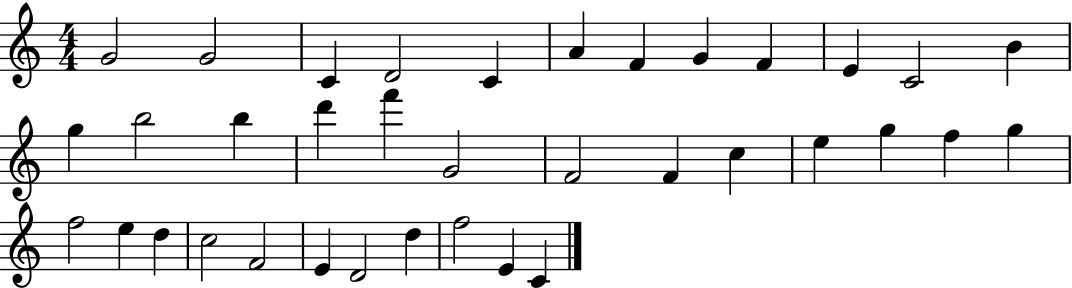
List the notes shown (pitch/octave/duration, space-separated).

G4/h G4/h C4/q D4/h C4/q A4/q F4/q G4/q F4/q E4/q C4/h B4/q G5/q B5/h B5/q D6/q F6/q G4/h F4/h F4/q C5/q E5/q G5/q F5/q G5/q F5/h E5/q D5/q C5/h F4/h E4/q D4/h D5/q F5/h E4/q C4/q